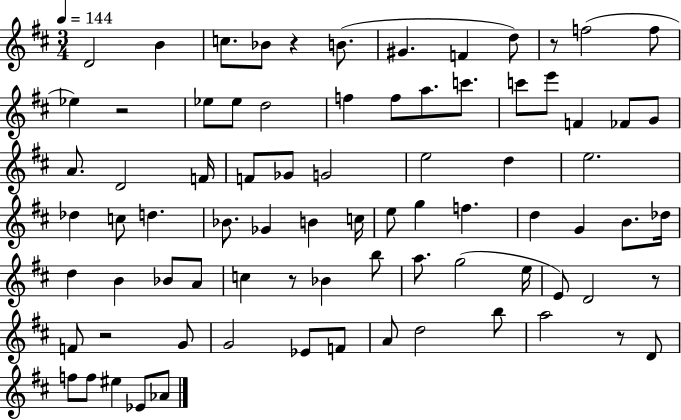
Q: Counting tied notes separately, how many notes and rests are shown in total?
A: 80